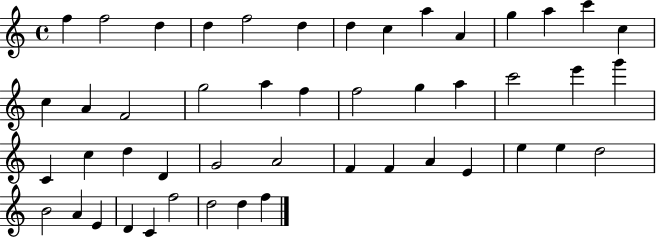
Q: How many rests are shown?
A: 0